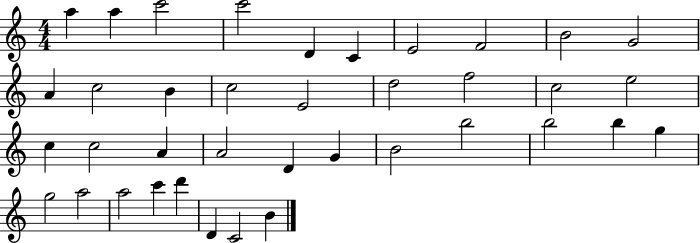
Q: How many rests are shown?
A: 0